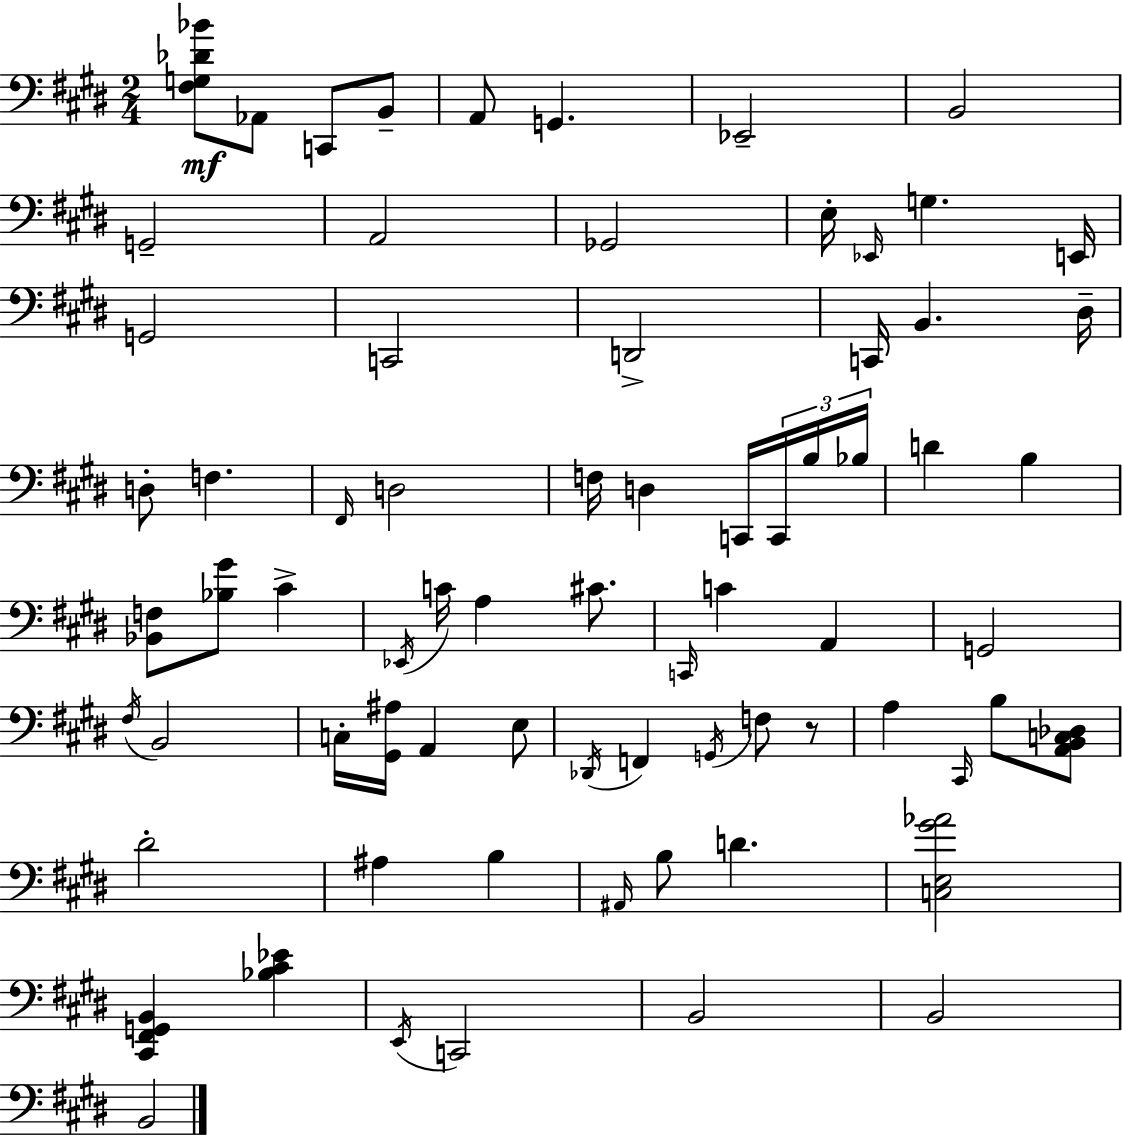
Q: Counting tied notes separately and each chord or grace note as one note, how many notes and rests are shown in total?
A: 73